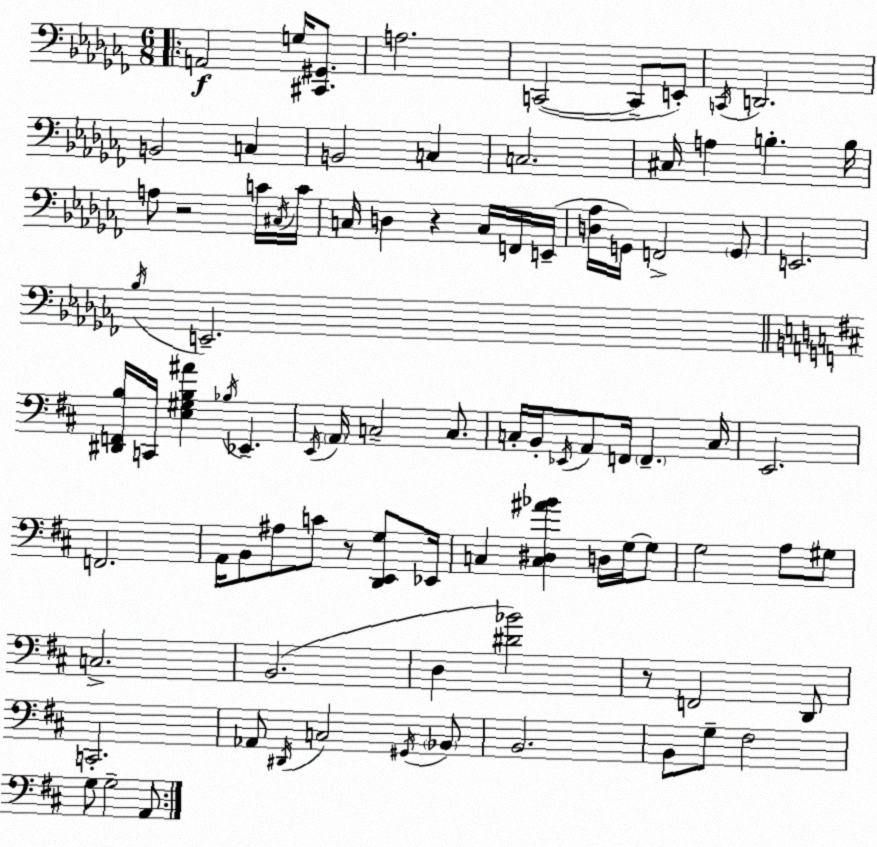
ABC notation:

X:1
T:
M:6/8
L:1/8
K:Abm clef=bass
|: !f!=A,,4 =G,/2 [^C,,^G,,]3/2 | =A,6 | (=C,,4- !tenuto!=C,, .=E,,) | {/=C,,/2} =D,,6 |
=B,,4 =C,2 | =B,,4 =C,2 | =C,6 | ^C,/2 =A,2 .=B,3 =B,/2 |
=A, z4 =C/2 {/^C,/2} =C/2 | =C,/2 =D,2 z2 =C,/2 =F,,/2 (!tenuto!=E,,/2 | [=D,A,]/2 =G,,/2) !accent!=F,,4 =G,, | =E,,6 |
{/B,/2} !tenuto!=E,,6 ||
K:D clef=bass
[^D,,=F,,B,]/2 =C,,/2 [E,^G,B,^A]2 {/_B,/2} !tenuto!_E,,3 | {/E,,/2} A,,/2 !tenuto!=C,4 =C,3/2 | .=C,/2 .B,,/2 {/_E,,/2} A,, =F,,/2 !tenuto!=F,,3 =C,/2 | E,,6 |
=F,,6 | A,,/2 B,, ^A, =C z [D,,E,,G,] _E,,/2 | =C,2 [=C,^D,^A_B]2 =D,/2 G,/2- G, | G,4 A, ^G, |
!accent!=C,6 | (B,,6 | D,2 [^D_B]4) | z =F,,4 D,, |
.=C,,6 | _A,, {/^D,,/2} =C,4 {/^G,,/2} _B,, | B,,6 | B,, !tenuto!G, F,4 |
G, !tenuto!G,4 A,, :|